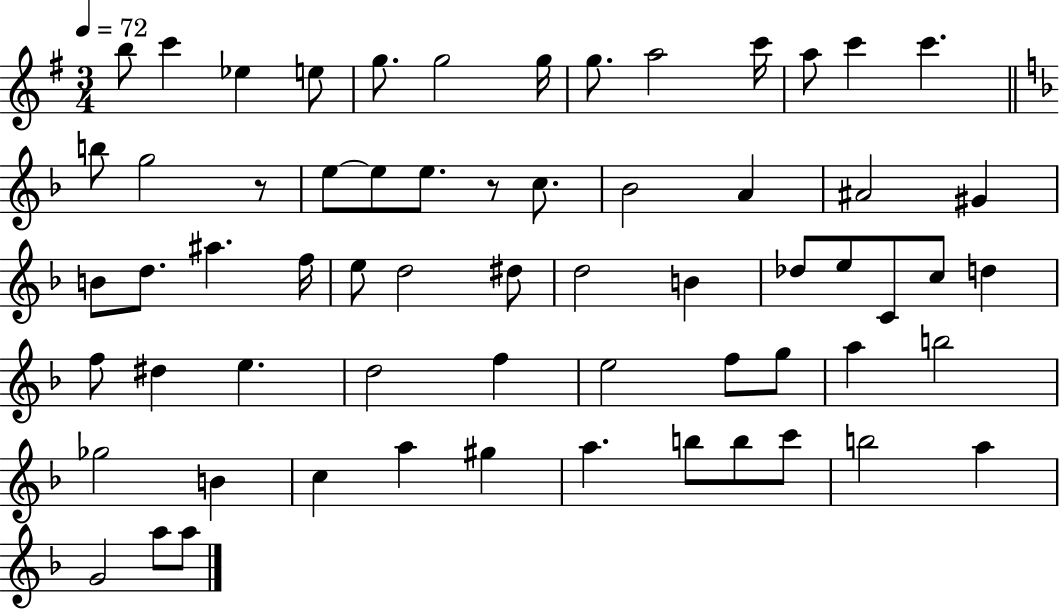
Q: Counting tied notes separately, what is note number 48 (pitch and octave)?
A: Gb5